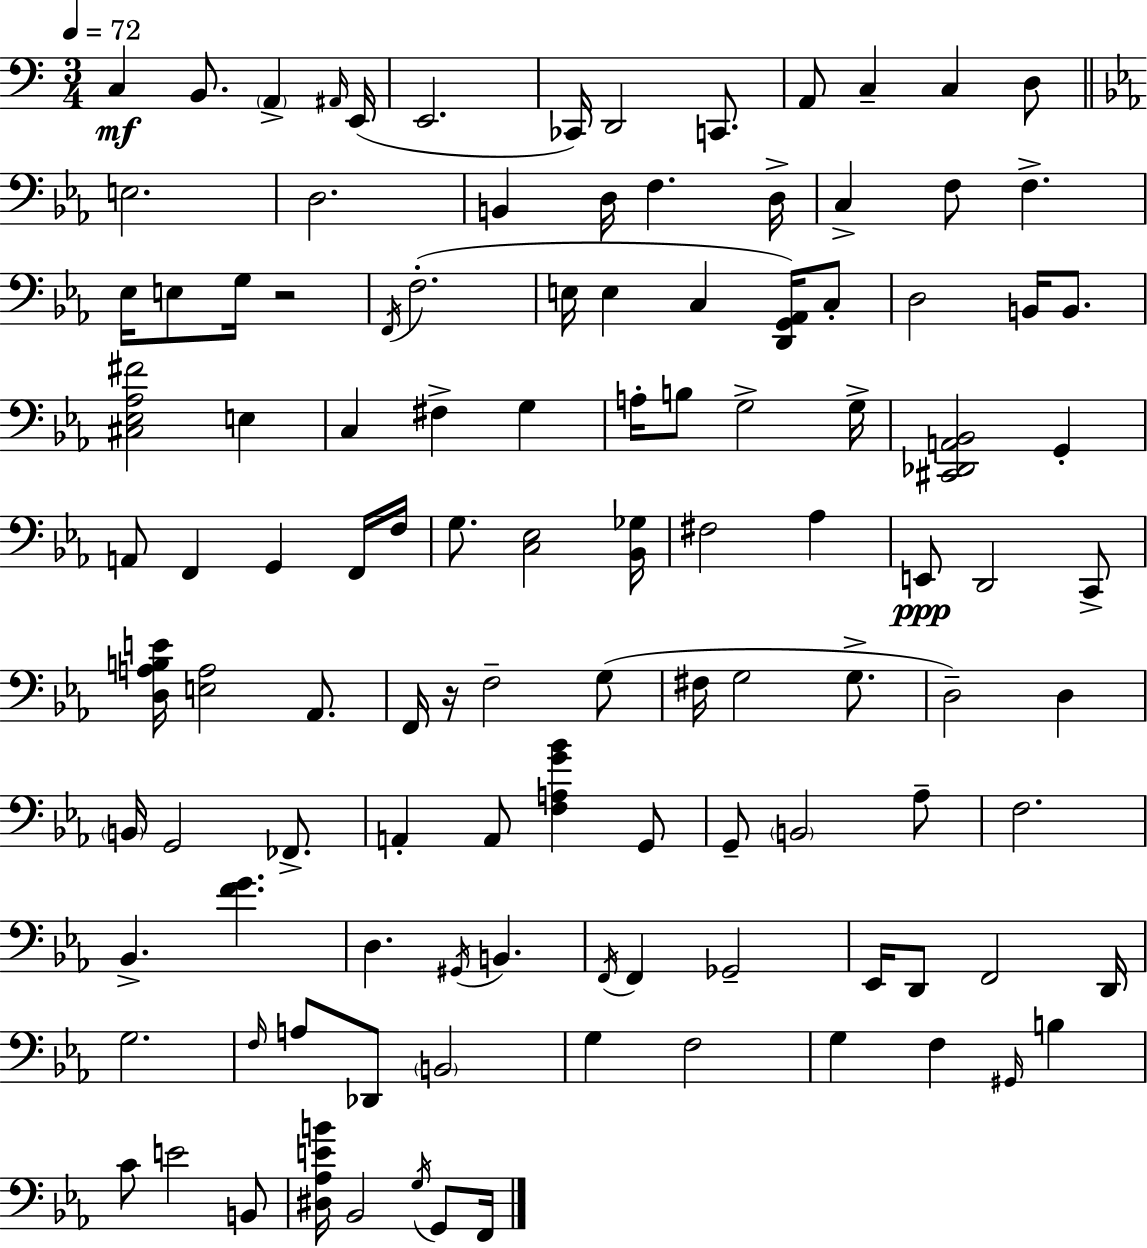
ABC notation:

X:1
T:
M:3/4
L:1/8
Q:1/4=72
K:C clef=bass
!mf!C,2 B,,3/2 !accent!A,,2 {^A,,/2} (E,,/2 | E,,6 | _C,,/2) D,,4 =C,,3/2 | A,, !tenuto!C,2 C,2 D, ||
K:Cm clef=bass
=E,6 | D,6 | =B,,2 D,/2 F,3 !accent!D,/2 | !accent!C,2 F, !accent!F,3 |
E,/2 =E, G,/2 z4 | {/F,,/2} (.F,6 | =E,/2 =E,2 C,2 [D,,G,,A,,]/2) .C, | D,4 =B,,/2 =B,,3/2 |
[^C,E,A,^F]4 =E,2 | C,2 !accent!^F,2 G,2 | .=A,/2 =B, !accent!G,4 !accent!G,/2 | [^C,,_D,,=A,,B,,]4 .G,,2 |
=A,, F,,2 G,,2 F,,/2 F,/2 | G,3/2 [C,E,]4 [B,,_G,]/2 | ^F,4 A,2 | !ppp!=E,, D,,4 !accent!C,, |
[D,=A,=B,=E]/2 [=E,=A,]4 _A,,3/2 | F,,/2 z/2 !tenuto!F,4 (G, | ^F,/2 G,4 !accent!G,3/2 | !tenuto!D,4) D,2 |
=B,,/2 G,,4 !accent!_F,,3/2 | .=A,,2 =A,, [F,=A,GB]2 G,, | !tenuto!G,, =B,,4 !tenuto!A, | F,6 |
!accent!B,,3 [FG]3 | D,3 {/^G,,/2} =B,,3 | {/F,,/2} F,,2 !tenuto!_G,,4 | E,,/2 D,, F,,4 D,,/2 |
G,6 | {F,/2} =A, _D,, =B,,4 | G,2 F,4 | G,2 F,2 {^G,,/2} =B,2 |
C =E4 =B,, | [^D,A,=E=B]/2 _B,,4 {/G,/2} G,, F,,/2 |]